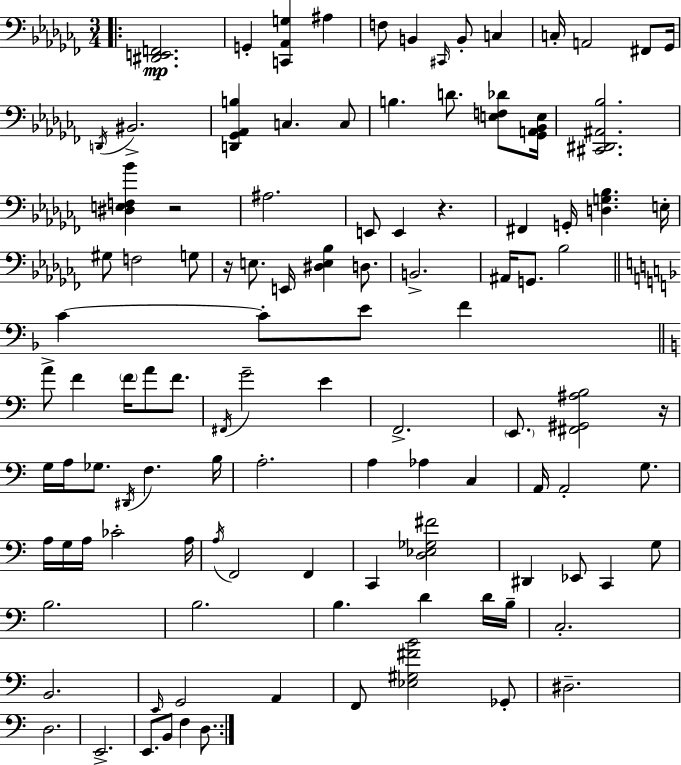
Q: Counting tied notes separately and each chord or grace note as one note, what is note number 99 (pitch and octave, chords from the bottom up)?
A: D#3